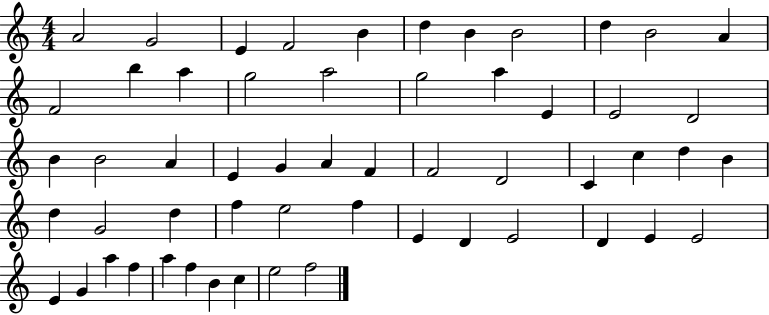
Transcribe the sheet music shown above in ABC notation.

X:1
T:
M:4/4
L:1/8
K:C
A4 G4 | E2 F4 B2 | d2 B2 B4 | d2 B4 A2 |
F4 b2 a2 | g4 a4 | g4 a2 E2 | E4 D4 |
B2 B4 A2 | E2 G2 A2 F2 | F4 D4 | C2 c2 d2 B2 |
d2 G4 d2 | f2 e4 f2 | E2 D2 E4 | D2 E2 E4 |
E2 G2 a2 f2 | a2 f2 B2 c2 | e4 f4 |]